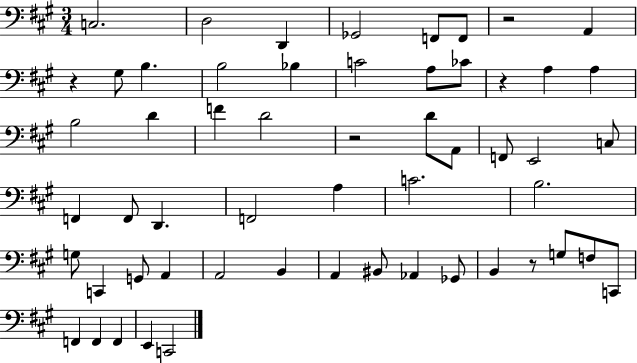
X:1
T:
M:3/4
L:1/8
K:A clef=bass
=C,6 | D,4 D,,2 | _G,,4 =F,, =F,, | z4 A,,2 |
z2 G, B,3 | B,4 _B,2 | =C4 A, _C | z2 A,2 A,2 |
B,4 D2 | =F2 D4 | z4 D A,, | =F,, E,,4 =C, |
=F,,2 =F,, D,,3 | =F,,4 A,2 | =C6 | B,6 |
=G, =C,,2 =G,, A,,2 | A,,4 B,,2 | A,,2 ^B,, _A,,2 _G,, | B,,2 z =G, =F, =C,, |
=F,,2 =F,,2 =F,,2 | E,,2 =C,,4 |]